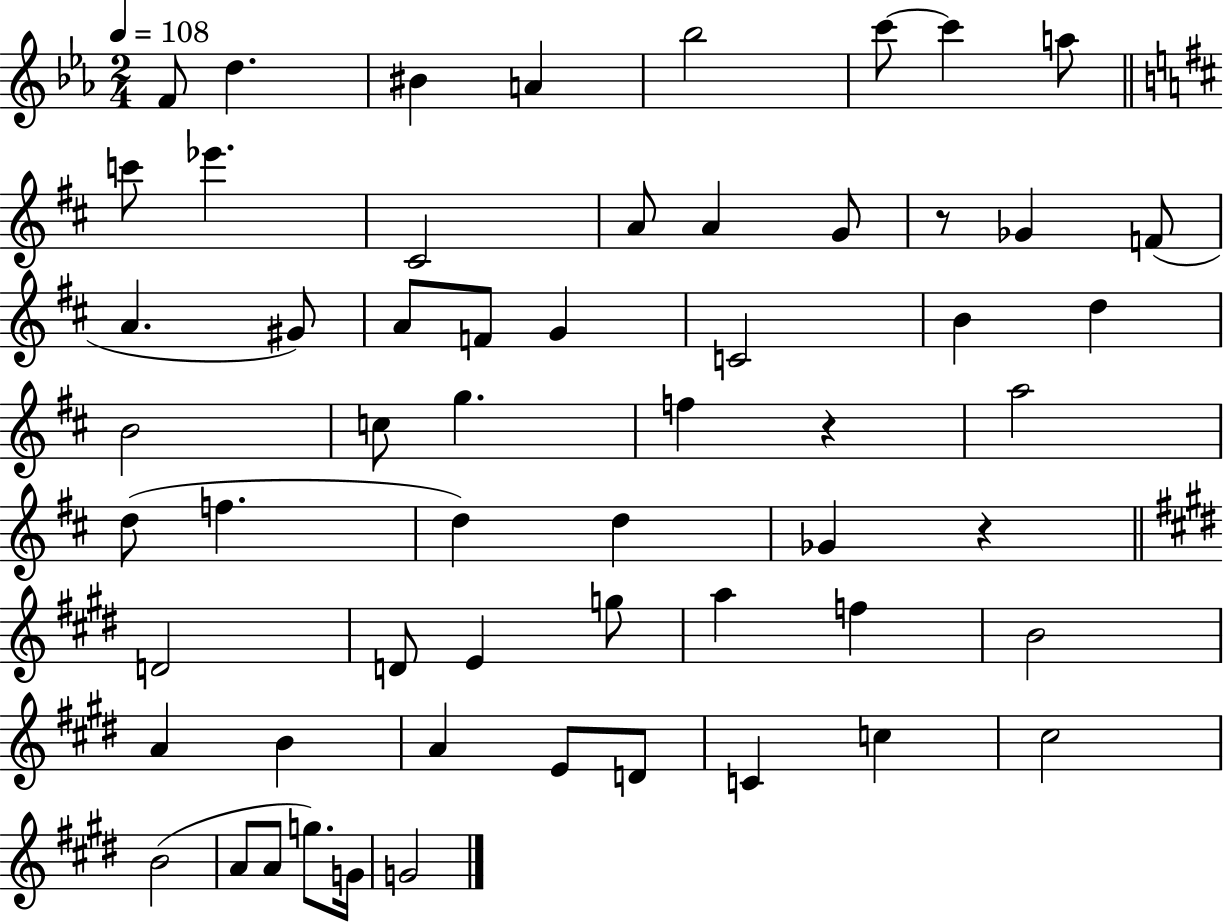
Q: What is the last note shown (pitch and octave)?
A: G4